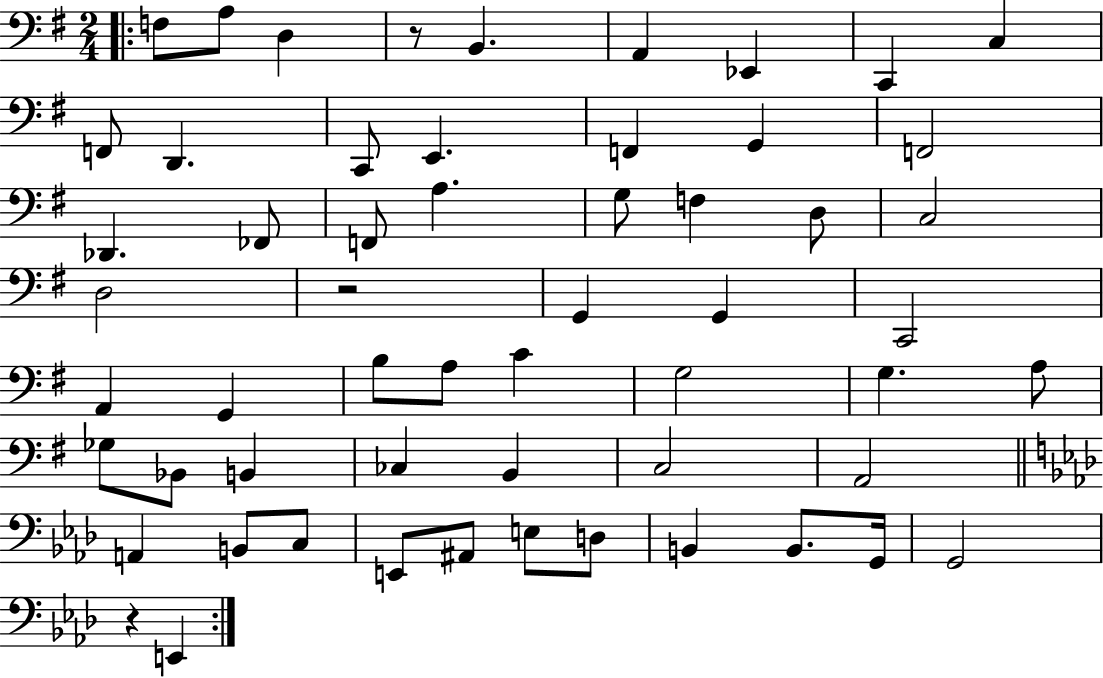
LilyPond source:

{
  \clef bass
  \numericTimeSignature
  \time 2/4
  \key g \major
  \repeat volta 2 { \bar ".|:" f8 a8 d4 | r8 b,4. | a,4 ees,4 | c,4 c4 | \break f,8 d,4. | c,8 e,4. | f,4 g,4 | f,2 | \break des,4. fes,8 | f,8 a4. | g8 f4 d8 | c2 | \break d2 | r2 | g,4 g,4 | c,2 | \break a,4 g,4 | b8 a8 c'4 | g2 | g4. a8 | \break ges8 bes,8 b,4 | ces4 b,4 | c2 | a,2 | \break \bar "||" \break \key f \minor a,4 b,8 c8 | e,8 ais,8 e8 d8 | b,4 b,8. g,16 | g,2 | \break r4 e,4 | }
}